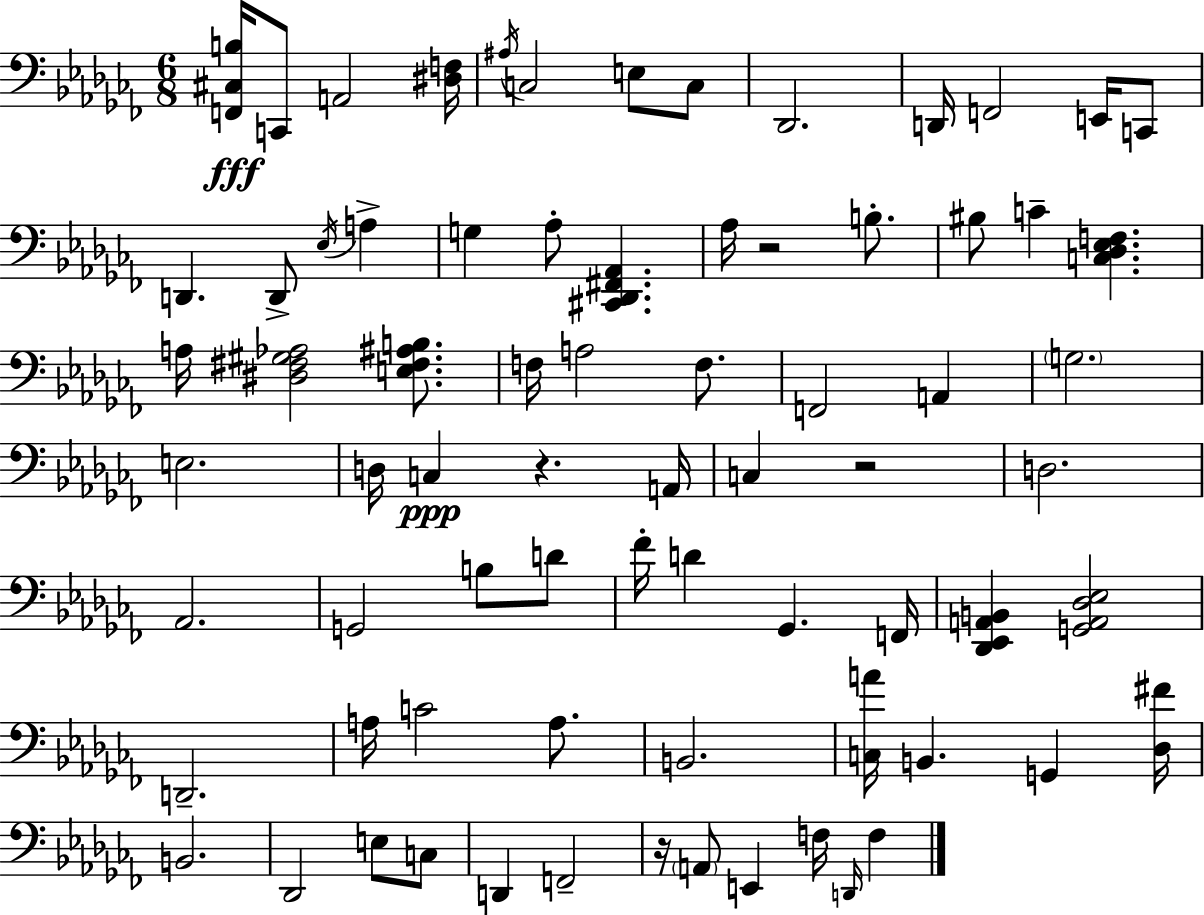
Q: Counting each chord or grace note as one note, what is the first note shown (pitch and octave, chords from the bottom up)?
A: [F2,C#3,B3]